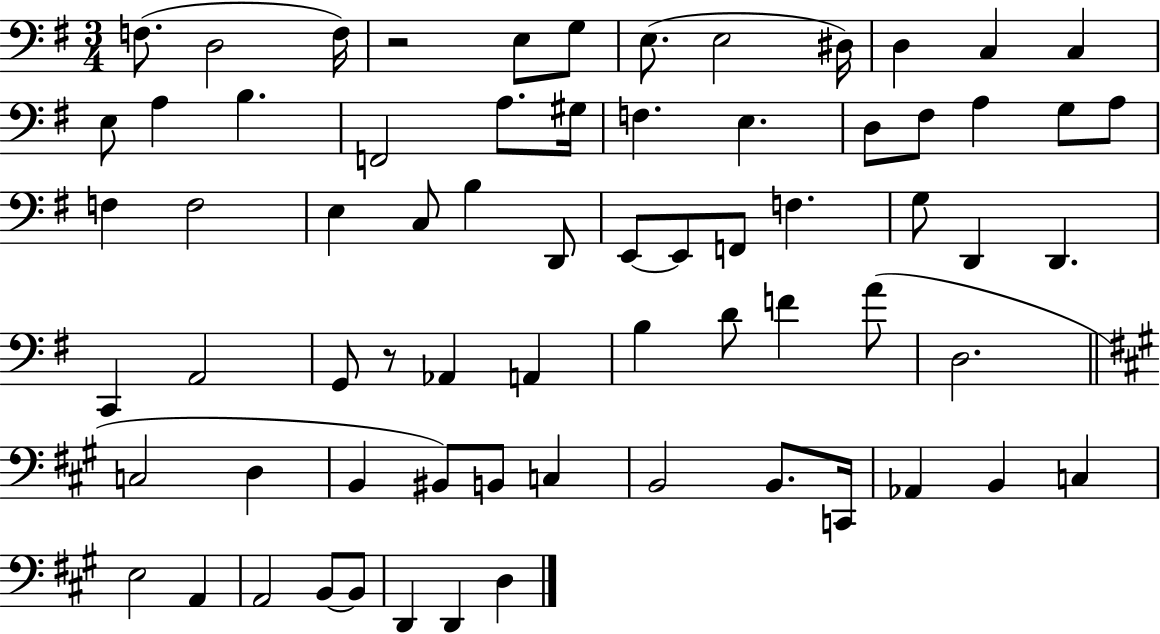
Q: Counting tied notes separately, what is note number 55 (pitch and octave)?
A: B2